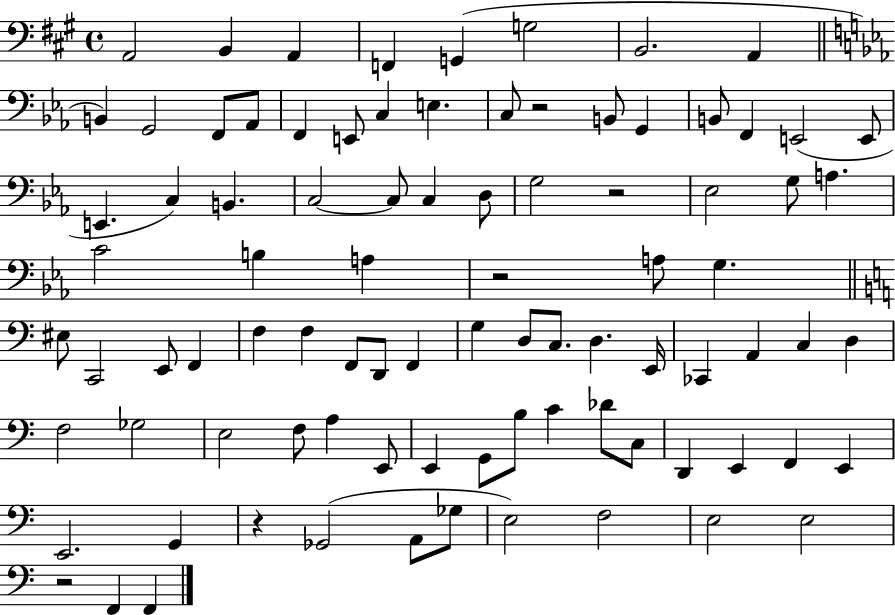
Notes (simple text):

A2/h B2/q A2/q F2/q G2/q G3/h B2/h. A2/q B2/q G2/h F2/e Ab2/e F2/q E2/e C3/q E3/q. C3/e R/h B2/e G2/q B2/e F2/q E2/h E2/e E2/q. C3/q B2/q. C3/h C3/e C3/q D3/e G3/h R/h Eb3/h G3/e A3/q. C4/h B3/q A3/q R/h A3/e G3/q. E#3/e C2/h E2/e F2/q F3/q F3/q F2/e D2/e F2/q G3/q D3/e C3/e. D3/q. E2/s Cb2/q A2/q C3/q D3/q F3/h Gb3/h E3/h F3/e A3/q E2/e E2/q G2/e B3/e C4/q Db4/e C3/e D2/q E2/q F2/q E2/q E2/h. G2/q R/q Gb2/h A2/e Gb3/e E3/h F3/h E3/h E3/h R/h F2/q F2/q